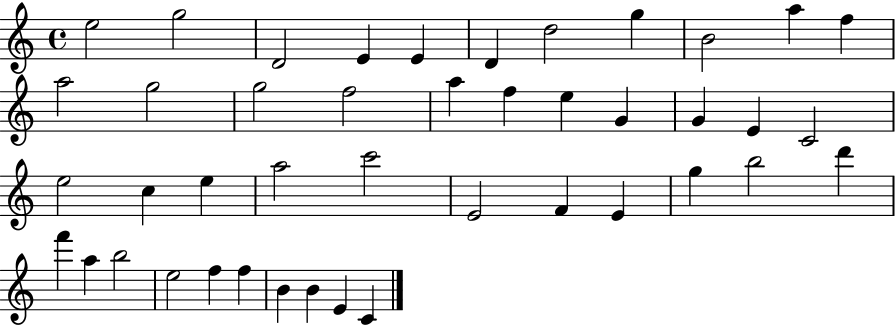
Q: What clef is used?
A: treble